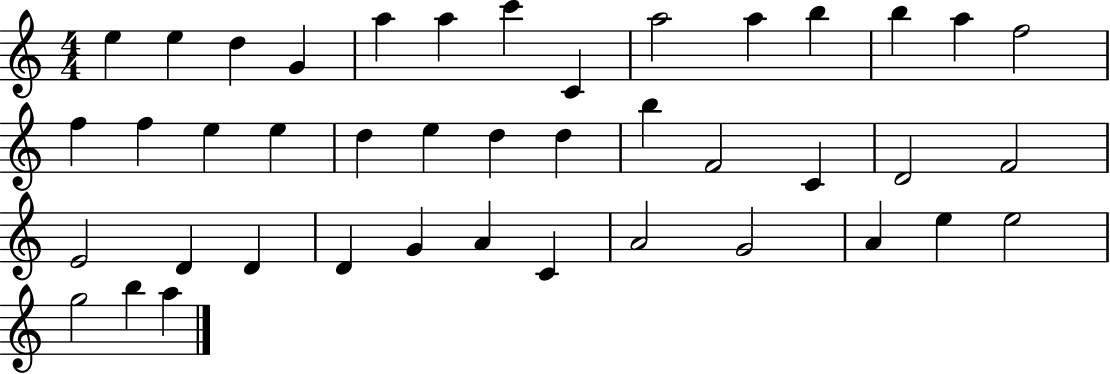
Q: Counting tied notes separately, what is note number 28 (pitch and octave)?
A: E4